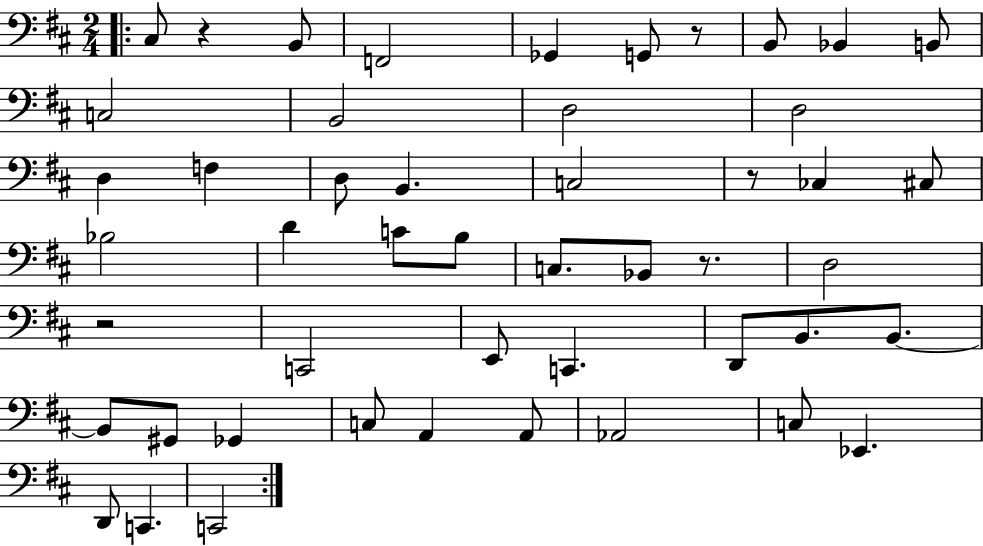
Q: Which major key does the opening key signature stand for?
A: D major